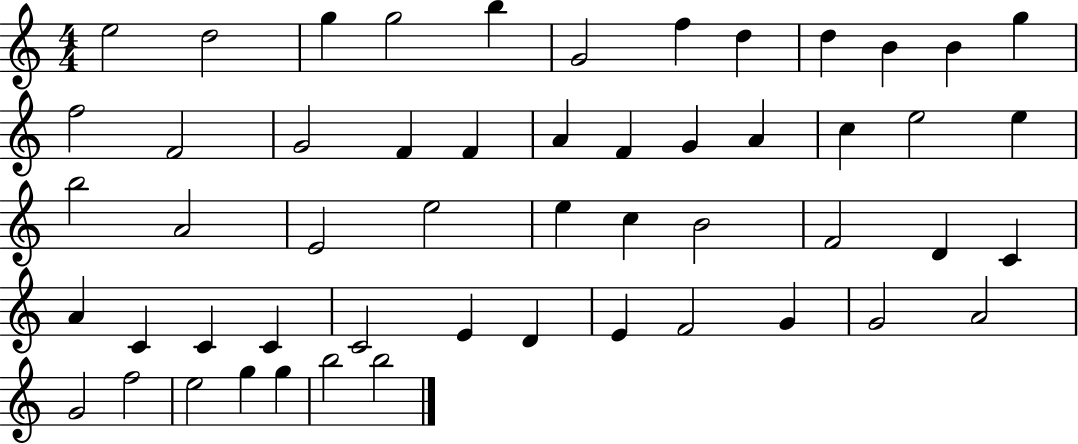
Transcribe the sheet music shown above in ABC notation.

X:1
T:
M:4/4
L:1/8
K:C
e4 d4 | g2 g4 b2 | G4 f2 d2 | d2 B2 B2 g2 |
f4 F4 | G4 F2 F2 | A2 F2 G2 A2 | c2 e4 e2 |
b4 A4 | E4 e4 | e2 c2 B4 | F4 D2 C2 |
A2 C2 C2 C2 | C4 E2 D2 | E2 F4 G2 | G4 A4 |
G4 f4 | e4 g2 g2 | b4 b4 |]